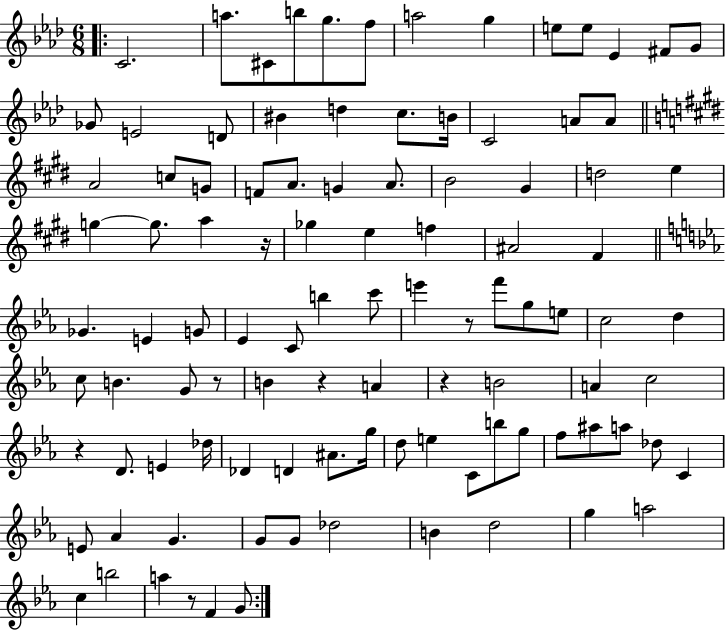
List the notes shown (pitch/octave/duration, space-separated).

C4/h. A5/e. C#4/e B5/e G5/e. F5/e A5/h G5/q E5/e E5/e Eb4/q F#4/e G4/e Gb4/e E4/h D4/e B#4/q D5/q C5/e. B4/s C4/h A4/e A4/e A4/h C5/e G4/e F4/e A4/e. G4/q A4/e. B4/h G#4/q D5/h E5/q G5/q G5/e. A5/q R/s Gb5/q E5/q F5/q A#4/h F#4/q Gb4/q. E4/q G4/e Eb4/q C4/e B5/q C6/e E6/q R/e F6/e G5/e E5/e C5/h D5/q C5/e B4/q. G4/e R/e B4/q R/q A4/q R/q B4/h A4/q C5/h R/q D4/e. E4/q Db5/s Db4/q D4/q A#4/e. G5/s D5/e E5/q C4/e B5/e G5/e F5/e A#5/e A5/e Db5/e C4/q E4/e Ab4/q G4/q. G4/e G4/e Db5/h B4/q D5/h G5/q A5/h C5/q B5/h A5/q R/e F4/q G4/e